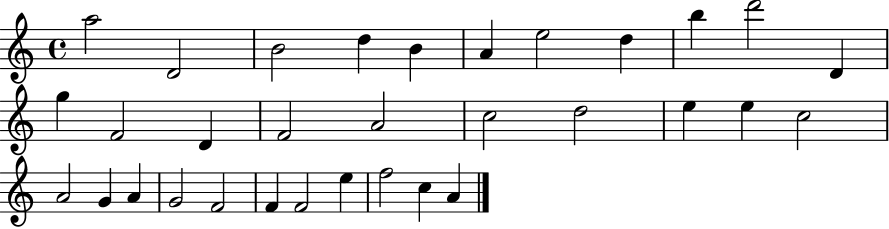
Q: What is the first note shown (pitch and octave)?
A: A5